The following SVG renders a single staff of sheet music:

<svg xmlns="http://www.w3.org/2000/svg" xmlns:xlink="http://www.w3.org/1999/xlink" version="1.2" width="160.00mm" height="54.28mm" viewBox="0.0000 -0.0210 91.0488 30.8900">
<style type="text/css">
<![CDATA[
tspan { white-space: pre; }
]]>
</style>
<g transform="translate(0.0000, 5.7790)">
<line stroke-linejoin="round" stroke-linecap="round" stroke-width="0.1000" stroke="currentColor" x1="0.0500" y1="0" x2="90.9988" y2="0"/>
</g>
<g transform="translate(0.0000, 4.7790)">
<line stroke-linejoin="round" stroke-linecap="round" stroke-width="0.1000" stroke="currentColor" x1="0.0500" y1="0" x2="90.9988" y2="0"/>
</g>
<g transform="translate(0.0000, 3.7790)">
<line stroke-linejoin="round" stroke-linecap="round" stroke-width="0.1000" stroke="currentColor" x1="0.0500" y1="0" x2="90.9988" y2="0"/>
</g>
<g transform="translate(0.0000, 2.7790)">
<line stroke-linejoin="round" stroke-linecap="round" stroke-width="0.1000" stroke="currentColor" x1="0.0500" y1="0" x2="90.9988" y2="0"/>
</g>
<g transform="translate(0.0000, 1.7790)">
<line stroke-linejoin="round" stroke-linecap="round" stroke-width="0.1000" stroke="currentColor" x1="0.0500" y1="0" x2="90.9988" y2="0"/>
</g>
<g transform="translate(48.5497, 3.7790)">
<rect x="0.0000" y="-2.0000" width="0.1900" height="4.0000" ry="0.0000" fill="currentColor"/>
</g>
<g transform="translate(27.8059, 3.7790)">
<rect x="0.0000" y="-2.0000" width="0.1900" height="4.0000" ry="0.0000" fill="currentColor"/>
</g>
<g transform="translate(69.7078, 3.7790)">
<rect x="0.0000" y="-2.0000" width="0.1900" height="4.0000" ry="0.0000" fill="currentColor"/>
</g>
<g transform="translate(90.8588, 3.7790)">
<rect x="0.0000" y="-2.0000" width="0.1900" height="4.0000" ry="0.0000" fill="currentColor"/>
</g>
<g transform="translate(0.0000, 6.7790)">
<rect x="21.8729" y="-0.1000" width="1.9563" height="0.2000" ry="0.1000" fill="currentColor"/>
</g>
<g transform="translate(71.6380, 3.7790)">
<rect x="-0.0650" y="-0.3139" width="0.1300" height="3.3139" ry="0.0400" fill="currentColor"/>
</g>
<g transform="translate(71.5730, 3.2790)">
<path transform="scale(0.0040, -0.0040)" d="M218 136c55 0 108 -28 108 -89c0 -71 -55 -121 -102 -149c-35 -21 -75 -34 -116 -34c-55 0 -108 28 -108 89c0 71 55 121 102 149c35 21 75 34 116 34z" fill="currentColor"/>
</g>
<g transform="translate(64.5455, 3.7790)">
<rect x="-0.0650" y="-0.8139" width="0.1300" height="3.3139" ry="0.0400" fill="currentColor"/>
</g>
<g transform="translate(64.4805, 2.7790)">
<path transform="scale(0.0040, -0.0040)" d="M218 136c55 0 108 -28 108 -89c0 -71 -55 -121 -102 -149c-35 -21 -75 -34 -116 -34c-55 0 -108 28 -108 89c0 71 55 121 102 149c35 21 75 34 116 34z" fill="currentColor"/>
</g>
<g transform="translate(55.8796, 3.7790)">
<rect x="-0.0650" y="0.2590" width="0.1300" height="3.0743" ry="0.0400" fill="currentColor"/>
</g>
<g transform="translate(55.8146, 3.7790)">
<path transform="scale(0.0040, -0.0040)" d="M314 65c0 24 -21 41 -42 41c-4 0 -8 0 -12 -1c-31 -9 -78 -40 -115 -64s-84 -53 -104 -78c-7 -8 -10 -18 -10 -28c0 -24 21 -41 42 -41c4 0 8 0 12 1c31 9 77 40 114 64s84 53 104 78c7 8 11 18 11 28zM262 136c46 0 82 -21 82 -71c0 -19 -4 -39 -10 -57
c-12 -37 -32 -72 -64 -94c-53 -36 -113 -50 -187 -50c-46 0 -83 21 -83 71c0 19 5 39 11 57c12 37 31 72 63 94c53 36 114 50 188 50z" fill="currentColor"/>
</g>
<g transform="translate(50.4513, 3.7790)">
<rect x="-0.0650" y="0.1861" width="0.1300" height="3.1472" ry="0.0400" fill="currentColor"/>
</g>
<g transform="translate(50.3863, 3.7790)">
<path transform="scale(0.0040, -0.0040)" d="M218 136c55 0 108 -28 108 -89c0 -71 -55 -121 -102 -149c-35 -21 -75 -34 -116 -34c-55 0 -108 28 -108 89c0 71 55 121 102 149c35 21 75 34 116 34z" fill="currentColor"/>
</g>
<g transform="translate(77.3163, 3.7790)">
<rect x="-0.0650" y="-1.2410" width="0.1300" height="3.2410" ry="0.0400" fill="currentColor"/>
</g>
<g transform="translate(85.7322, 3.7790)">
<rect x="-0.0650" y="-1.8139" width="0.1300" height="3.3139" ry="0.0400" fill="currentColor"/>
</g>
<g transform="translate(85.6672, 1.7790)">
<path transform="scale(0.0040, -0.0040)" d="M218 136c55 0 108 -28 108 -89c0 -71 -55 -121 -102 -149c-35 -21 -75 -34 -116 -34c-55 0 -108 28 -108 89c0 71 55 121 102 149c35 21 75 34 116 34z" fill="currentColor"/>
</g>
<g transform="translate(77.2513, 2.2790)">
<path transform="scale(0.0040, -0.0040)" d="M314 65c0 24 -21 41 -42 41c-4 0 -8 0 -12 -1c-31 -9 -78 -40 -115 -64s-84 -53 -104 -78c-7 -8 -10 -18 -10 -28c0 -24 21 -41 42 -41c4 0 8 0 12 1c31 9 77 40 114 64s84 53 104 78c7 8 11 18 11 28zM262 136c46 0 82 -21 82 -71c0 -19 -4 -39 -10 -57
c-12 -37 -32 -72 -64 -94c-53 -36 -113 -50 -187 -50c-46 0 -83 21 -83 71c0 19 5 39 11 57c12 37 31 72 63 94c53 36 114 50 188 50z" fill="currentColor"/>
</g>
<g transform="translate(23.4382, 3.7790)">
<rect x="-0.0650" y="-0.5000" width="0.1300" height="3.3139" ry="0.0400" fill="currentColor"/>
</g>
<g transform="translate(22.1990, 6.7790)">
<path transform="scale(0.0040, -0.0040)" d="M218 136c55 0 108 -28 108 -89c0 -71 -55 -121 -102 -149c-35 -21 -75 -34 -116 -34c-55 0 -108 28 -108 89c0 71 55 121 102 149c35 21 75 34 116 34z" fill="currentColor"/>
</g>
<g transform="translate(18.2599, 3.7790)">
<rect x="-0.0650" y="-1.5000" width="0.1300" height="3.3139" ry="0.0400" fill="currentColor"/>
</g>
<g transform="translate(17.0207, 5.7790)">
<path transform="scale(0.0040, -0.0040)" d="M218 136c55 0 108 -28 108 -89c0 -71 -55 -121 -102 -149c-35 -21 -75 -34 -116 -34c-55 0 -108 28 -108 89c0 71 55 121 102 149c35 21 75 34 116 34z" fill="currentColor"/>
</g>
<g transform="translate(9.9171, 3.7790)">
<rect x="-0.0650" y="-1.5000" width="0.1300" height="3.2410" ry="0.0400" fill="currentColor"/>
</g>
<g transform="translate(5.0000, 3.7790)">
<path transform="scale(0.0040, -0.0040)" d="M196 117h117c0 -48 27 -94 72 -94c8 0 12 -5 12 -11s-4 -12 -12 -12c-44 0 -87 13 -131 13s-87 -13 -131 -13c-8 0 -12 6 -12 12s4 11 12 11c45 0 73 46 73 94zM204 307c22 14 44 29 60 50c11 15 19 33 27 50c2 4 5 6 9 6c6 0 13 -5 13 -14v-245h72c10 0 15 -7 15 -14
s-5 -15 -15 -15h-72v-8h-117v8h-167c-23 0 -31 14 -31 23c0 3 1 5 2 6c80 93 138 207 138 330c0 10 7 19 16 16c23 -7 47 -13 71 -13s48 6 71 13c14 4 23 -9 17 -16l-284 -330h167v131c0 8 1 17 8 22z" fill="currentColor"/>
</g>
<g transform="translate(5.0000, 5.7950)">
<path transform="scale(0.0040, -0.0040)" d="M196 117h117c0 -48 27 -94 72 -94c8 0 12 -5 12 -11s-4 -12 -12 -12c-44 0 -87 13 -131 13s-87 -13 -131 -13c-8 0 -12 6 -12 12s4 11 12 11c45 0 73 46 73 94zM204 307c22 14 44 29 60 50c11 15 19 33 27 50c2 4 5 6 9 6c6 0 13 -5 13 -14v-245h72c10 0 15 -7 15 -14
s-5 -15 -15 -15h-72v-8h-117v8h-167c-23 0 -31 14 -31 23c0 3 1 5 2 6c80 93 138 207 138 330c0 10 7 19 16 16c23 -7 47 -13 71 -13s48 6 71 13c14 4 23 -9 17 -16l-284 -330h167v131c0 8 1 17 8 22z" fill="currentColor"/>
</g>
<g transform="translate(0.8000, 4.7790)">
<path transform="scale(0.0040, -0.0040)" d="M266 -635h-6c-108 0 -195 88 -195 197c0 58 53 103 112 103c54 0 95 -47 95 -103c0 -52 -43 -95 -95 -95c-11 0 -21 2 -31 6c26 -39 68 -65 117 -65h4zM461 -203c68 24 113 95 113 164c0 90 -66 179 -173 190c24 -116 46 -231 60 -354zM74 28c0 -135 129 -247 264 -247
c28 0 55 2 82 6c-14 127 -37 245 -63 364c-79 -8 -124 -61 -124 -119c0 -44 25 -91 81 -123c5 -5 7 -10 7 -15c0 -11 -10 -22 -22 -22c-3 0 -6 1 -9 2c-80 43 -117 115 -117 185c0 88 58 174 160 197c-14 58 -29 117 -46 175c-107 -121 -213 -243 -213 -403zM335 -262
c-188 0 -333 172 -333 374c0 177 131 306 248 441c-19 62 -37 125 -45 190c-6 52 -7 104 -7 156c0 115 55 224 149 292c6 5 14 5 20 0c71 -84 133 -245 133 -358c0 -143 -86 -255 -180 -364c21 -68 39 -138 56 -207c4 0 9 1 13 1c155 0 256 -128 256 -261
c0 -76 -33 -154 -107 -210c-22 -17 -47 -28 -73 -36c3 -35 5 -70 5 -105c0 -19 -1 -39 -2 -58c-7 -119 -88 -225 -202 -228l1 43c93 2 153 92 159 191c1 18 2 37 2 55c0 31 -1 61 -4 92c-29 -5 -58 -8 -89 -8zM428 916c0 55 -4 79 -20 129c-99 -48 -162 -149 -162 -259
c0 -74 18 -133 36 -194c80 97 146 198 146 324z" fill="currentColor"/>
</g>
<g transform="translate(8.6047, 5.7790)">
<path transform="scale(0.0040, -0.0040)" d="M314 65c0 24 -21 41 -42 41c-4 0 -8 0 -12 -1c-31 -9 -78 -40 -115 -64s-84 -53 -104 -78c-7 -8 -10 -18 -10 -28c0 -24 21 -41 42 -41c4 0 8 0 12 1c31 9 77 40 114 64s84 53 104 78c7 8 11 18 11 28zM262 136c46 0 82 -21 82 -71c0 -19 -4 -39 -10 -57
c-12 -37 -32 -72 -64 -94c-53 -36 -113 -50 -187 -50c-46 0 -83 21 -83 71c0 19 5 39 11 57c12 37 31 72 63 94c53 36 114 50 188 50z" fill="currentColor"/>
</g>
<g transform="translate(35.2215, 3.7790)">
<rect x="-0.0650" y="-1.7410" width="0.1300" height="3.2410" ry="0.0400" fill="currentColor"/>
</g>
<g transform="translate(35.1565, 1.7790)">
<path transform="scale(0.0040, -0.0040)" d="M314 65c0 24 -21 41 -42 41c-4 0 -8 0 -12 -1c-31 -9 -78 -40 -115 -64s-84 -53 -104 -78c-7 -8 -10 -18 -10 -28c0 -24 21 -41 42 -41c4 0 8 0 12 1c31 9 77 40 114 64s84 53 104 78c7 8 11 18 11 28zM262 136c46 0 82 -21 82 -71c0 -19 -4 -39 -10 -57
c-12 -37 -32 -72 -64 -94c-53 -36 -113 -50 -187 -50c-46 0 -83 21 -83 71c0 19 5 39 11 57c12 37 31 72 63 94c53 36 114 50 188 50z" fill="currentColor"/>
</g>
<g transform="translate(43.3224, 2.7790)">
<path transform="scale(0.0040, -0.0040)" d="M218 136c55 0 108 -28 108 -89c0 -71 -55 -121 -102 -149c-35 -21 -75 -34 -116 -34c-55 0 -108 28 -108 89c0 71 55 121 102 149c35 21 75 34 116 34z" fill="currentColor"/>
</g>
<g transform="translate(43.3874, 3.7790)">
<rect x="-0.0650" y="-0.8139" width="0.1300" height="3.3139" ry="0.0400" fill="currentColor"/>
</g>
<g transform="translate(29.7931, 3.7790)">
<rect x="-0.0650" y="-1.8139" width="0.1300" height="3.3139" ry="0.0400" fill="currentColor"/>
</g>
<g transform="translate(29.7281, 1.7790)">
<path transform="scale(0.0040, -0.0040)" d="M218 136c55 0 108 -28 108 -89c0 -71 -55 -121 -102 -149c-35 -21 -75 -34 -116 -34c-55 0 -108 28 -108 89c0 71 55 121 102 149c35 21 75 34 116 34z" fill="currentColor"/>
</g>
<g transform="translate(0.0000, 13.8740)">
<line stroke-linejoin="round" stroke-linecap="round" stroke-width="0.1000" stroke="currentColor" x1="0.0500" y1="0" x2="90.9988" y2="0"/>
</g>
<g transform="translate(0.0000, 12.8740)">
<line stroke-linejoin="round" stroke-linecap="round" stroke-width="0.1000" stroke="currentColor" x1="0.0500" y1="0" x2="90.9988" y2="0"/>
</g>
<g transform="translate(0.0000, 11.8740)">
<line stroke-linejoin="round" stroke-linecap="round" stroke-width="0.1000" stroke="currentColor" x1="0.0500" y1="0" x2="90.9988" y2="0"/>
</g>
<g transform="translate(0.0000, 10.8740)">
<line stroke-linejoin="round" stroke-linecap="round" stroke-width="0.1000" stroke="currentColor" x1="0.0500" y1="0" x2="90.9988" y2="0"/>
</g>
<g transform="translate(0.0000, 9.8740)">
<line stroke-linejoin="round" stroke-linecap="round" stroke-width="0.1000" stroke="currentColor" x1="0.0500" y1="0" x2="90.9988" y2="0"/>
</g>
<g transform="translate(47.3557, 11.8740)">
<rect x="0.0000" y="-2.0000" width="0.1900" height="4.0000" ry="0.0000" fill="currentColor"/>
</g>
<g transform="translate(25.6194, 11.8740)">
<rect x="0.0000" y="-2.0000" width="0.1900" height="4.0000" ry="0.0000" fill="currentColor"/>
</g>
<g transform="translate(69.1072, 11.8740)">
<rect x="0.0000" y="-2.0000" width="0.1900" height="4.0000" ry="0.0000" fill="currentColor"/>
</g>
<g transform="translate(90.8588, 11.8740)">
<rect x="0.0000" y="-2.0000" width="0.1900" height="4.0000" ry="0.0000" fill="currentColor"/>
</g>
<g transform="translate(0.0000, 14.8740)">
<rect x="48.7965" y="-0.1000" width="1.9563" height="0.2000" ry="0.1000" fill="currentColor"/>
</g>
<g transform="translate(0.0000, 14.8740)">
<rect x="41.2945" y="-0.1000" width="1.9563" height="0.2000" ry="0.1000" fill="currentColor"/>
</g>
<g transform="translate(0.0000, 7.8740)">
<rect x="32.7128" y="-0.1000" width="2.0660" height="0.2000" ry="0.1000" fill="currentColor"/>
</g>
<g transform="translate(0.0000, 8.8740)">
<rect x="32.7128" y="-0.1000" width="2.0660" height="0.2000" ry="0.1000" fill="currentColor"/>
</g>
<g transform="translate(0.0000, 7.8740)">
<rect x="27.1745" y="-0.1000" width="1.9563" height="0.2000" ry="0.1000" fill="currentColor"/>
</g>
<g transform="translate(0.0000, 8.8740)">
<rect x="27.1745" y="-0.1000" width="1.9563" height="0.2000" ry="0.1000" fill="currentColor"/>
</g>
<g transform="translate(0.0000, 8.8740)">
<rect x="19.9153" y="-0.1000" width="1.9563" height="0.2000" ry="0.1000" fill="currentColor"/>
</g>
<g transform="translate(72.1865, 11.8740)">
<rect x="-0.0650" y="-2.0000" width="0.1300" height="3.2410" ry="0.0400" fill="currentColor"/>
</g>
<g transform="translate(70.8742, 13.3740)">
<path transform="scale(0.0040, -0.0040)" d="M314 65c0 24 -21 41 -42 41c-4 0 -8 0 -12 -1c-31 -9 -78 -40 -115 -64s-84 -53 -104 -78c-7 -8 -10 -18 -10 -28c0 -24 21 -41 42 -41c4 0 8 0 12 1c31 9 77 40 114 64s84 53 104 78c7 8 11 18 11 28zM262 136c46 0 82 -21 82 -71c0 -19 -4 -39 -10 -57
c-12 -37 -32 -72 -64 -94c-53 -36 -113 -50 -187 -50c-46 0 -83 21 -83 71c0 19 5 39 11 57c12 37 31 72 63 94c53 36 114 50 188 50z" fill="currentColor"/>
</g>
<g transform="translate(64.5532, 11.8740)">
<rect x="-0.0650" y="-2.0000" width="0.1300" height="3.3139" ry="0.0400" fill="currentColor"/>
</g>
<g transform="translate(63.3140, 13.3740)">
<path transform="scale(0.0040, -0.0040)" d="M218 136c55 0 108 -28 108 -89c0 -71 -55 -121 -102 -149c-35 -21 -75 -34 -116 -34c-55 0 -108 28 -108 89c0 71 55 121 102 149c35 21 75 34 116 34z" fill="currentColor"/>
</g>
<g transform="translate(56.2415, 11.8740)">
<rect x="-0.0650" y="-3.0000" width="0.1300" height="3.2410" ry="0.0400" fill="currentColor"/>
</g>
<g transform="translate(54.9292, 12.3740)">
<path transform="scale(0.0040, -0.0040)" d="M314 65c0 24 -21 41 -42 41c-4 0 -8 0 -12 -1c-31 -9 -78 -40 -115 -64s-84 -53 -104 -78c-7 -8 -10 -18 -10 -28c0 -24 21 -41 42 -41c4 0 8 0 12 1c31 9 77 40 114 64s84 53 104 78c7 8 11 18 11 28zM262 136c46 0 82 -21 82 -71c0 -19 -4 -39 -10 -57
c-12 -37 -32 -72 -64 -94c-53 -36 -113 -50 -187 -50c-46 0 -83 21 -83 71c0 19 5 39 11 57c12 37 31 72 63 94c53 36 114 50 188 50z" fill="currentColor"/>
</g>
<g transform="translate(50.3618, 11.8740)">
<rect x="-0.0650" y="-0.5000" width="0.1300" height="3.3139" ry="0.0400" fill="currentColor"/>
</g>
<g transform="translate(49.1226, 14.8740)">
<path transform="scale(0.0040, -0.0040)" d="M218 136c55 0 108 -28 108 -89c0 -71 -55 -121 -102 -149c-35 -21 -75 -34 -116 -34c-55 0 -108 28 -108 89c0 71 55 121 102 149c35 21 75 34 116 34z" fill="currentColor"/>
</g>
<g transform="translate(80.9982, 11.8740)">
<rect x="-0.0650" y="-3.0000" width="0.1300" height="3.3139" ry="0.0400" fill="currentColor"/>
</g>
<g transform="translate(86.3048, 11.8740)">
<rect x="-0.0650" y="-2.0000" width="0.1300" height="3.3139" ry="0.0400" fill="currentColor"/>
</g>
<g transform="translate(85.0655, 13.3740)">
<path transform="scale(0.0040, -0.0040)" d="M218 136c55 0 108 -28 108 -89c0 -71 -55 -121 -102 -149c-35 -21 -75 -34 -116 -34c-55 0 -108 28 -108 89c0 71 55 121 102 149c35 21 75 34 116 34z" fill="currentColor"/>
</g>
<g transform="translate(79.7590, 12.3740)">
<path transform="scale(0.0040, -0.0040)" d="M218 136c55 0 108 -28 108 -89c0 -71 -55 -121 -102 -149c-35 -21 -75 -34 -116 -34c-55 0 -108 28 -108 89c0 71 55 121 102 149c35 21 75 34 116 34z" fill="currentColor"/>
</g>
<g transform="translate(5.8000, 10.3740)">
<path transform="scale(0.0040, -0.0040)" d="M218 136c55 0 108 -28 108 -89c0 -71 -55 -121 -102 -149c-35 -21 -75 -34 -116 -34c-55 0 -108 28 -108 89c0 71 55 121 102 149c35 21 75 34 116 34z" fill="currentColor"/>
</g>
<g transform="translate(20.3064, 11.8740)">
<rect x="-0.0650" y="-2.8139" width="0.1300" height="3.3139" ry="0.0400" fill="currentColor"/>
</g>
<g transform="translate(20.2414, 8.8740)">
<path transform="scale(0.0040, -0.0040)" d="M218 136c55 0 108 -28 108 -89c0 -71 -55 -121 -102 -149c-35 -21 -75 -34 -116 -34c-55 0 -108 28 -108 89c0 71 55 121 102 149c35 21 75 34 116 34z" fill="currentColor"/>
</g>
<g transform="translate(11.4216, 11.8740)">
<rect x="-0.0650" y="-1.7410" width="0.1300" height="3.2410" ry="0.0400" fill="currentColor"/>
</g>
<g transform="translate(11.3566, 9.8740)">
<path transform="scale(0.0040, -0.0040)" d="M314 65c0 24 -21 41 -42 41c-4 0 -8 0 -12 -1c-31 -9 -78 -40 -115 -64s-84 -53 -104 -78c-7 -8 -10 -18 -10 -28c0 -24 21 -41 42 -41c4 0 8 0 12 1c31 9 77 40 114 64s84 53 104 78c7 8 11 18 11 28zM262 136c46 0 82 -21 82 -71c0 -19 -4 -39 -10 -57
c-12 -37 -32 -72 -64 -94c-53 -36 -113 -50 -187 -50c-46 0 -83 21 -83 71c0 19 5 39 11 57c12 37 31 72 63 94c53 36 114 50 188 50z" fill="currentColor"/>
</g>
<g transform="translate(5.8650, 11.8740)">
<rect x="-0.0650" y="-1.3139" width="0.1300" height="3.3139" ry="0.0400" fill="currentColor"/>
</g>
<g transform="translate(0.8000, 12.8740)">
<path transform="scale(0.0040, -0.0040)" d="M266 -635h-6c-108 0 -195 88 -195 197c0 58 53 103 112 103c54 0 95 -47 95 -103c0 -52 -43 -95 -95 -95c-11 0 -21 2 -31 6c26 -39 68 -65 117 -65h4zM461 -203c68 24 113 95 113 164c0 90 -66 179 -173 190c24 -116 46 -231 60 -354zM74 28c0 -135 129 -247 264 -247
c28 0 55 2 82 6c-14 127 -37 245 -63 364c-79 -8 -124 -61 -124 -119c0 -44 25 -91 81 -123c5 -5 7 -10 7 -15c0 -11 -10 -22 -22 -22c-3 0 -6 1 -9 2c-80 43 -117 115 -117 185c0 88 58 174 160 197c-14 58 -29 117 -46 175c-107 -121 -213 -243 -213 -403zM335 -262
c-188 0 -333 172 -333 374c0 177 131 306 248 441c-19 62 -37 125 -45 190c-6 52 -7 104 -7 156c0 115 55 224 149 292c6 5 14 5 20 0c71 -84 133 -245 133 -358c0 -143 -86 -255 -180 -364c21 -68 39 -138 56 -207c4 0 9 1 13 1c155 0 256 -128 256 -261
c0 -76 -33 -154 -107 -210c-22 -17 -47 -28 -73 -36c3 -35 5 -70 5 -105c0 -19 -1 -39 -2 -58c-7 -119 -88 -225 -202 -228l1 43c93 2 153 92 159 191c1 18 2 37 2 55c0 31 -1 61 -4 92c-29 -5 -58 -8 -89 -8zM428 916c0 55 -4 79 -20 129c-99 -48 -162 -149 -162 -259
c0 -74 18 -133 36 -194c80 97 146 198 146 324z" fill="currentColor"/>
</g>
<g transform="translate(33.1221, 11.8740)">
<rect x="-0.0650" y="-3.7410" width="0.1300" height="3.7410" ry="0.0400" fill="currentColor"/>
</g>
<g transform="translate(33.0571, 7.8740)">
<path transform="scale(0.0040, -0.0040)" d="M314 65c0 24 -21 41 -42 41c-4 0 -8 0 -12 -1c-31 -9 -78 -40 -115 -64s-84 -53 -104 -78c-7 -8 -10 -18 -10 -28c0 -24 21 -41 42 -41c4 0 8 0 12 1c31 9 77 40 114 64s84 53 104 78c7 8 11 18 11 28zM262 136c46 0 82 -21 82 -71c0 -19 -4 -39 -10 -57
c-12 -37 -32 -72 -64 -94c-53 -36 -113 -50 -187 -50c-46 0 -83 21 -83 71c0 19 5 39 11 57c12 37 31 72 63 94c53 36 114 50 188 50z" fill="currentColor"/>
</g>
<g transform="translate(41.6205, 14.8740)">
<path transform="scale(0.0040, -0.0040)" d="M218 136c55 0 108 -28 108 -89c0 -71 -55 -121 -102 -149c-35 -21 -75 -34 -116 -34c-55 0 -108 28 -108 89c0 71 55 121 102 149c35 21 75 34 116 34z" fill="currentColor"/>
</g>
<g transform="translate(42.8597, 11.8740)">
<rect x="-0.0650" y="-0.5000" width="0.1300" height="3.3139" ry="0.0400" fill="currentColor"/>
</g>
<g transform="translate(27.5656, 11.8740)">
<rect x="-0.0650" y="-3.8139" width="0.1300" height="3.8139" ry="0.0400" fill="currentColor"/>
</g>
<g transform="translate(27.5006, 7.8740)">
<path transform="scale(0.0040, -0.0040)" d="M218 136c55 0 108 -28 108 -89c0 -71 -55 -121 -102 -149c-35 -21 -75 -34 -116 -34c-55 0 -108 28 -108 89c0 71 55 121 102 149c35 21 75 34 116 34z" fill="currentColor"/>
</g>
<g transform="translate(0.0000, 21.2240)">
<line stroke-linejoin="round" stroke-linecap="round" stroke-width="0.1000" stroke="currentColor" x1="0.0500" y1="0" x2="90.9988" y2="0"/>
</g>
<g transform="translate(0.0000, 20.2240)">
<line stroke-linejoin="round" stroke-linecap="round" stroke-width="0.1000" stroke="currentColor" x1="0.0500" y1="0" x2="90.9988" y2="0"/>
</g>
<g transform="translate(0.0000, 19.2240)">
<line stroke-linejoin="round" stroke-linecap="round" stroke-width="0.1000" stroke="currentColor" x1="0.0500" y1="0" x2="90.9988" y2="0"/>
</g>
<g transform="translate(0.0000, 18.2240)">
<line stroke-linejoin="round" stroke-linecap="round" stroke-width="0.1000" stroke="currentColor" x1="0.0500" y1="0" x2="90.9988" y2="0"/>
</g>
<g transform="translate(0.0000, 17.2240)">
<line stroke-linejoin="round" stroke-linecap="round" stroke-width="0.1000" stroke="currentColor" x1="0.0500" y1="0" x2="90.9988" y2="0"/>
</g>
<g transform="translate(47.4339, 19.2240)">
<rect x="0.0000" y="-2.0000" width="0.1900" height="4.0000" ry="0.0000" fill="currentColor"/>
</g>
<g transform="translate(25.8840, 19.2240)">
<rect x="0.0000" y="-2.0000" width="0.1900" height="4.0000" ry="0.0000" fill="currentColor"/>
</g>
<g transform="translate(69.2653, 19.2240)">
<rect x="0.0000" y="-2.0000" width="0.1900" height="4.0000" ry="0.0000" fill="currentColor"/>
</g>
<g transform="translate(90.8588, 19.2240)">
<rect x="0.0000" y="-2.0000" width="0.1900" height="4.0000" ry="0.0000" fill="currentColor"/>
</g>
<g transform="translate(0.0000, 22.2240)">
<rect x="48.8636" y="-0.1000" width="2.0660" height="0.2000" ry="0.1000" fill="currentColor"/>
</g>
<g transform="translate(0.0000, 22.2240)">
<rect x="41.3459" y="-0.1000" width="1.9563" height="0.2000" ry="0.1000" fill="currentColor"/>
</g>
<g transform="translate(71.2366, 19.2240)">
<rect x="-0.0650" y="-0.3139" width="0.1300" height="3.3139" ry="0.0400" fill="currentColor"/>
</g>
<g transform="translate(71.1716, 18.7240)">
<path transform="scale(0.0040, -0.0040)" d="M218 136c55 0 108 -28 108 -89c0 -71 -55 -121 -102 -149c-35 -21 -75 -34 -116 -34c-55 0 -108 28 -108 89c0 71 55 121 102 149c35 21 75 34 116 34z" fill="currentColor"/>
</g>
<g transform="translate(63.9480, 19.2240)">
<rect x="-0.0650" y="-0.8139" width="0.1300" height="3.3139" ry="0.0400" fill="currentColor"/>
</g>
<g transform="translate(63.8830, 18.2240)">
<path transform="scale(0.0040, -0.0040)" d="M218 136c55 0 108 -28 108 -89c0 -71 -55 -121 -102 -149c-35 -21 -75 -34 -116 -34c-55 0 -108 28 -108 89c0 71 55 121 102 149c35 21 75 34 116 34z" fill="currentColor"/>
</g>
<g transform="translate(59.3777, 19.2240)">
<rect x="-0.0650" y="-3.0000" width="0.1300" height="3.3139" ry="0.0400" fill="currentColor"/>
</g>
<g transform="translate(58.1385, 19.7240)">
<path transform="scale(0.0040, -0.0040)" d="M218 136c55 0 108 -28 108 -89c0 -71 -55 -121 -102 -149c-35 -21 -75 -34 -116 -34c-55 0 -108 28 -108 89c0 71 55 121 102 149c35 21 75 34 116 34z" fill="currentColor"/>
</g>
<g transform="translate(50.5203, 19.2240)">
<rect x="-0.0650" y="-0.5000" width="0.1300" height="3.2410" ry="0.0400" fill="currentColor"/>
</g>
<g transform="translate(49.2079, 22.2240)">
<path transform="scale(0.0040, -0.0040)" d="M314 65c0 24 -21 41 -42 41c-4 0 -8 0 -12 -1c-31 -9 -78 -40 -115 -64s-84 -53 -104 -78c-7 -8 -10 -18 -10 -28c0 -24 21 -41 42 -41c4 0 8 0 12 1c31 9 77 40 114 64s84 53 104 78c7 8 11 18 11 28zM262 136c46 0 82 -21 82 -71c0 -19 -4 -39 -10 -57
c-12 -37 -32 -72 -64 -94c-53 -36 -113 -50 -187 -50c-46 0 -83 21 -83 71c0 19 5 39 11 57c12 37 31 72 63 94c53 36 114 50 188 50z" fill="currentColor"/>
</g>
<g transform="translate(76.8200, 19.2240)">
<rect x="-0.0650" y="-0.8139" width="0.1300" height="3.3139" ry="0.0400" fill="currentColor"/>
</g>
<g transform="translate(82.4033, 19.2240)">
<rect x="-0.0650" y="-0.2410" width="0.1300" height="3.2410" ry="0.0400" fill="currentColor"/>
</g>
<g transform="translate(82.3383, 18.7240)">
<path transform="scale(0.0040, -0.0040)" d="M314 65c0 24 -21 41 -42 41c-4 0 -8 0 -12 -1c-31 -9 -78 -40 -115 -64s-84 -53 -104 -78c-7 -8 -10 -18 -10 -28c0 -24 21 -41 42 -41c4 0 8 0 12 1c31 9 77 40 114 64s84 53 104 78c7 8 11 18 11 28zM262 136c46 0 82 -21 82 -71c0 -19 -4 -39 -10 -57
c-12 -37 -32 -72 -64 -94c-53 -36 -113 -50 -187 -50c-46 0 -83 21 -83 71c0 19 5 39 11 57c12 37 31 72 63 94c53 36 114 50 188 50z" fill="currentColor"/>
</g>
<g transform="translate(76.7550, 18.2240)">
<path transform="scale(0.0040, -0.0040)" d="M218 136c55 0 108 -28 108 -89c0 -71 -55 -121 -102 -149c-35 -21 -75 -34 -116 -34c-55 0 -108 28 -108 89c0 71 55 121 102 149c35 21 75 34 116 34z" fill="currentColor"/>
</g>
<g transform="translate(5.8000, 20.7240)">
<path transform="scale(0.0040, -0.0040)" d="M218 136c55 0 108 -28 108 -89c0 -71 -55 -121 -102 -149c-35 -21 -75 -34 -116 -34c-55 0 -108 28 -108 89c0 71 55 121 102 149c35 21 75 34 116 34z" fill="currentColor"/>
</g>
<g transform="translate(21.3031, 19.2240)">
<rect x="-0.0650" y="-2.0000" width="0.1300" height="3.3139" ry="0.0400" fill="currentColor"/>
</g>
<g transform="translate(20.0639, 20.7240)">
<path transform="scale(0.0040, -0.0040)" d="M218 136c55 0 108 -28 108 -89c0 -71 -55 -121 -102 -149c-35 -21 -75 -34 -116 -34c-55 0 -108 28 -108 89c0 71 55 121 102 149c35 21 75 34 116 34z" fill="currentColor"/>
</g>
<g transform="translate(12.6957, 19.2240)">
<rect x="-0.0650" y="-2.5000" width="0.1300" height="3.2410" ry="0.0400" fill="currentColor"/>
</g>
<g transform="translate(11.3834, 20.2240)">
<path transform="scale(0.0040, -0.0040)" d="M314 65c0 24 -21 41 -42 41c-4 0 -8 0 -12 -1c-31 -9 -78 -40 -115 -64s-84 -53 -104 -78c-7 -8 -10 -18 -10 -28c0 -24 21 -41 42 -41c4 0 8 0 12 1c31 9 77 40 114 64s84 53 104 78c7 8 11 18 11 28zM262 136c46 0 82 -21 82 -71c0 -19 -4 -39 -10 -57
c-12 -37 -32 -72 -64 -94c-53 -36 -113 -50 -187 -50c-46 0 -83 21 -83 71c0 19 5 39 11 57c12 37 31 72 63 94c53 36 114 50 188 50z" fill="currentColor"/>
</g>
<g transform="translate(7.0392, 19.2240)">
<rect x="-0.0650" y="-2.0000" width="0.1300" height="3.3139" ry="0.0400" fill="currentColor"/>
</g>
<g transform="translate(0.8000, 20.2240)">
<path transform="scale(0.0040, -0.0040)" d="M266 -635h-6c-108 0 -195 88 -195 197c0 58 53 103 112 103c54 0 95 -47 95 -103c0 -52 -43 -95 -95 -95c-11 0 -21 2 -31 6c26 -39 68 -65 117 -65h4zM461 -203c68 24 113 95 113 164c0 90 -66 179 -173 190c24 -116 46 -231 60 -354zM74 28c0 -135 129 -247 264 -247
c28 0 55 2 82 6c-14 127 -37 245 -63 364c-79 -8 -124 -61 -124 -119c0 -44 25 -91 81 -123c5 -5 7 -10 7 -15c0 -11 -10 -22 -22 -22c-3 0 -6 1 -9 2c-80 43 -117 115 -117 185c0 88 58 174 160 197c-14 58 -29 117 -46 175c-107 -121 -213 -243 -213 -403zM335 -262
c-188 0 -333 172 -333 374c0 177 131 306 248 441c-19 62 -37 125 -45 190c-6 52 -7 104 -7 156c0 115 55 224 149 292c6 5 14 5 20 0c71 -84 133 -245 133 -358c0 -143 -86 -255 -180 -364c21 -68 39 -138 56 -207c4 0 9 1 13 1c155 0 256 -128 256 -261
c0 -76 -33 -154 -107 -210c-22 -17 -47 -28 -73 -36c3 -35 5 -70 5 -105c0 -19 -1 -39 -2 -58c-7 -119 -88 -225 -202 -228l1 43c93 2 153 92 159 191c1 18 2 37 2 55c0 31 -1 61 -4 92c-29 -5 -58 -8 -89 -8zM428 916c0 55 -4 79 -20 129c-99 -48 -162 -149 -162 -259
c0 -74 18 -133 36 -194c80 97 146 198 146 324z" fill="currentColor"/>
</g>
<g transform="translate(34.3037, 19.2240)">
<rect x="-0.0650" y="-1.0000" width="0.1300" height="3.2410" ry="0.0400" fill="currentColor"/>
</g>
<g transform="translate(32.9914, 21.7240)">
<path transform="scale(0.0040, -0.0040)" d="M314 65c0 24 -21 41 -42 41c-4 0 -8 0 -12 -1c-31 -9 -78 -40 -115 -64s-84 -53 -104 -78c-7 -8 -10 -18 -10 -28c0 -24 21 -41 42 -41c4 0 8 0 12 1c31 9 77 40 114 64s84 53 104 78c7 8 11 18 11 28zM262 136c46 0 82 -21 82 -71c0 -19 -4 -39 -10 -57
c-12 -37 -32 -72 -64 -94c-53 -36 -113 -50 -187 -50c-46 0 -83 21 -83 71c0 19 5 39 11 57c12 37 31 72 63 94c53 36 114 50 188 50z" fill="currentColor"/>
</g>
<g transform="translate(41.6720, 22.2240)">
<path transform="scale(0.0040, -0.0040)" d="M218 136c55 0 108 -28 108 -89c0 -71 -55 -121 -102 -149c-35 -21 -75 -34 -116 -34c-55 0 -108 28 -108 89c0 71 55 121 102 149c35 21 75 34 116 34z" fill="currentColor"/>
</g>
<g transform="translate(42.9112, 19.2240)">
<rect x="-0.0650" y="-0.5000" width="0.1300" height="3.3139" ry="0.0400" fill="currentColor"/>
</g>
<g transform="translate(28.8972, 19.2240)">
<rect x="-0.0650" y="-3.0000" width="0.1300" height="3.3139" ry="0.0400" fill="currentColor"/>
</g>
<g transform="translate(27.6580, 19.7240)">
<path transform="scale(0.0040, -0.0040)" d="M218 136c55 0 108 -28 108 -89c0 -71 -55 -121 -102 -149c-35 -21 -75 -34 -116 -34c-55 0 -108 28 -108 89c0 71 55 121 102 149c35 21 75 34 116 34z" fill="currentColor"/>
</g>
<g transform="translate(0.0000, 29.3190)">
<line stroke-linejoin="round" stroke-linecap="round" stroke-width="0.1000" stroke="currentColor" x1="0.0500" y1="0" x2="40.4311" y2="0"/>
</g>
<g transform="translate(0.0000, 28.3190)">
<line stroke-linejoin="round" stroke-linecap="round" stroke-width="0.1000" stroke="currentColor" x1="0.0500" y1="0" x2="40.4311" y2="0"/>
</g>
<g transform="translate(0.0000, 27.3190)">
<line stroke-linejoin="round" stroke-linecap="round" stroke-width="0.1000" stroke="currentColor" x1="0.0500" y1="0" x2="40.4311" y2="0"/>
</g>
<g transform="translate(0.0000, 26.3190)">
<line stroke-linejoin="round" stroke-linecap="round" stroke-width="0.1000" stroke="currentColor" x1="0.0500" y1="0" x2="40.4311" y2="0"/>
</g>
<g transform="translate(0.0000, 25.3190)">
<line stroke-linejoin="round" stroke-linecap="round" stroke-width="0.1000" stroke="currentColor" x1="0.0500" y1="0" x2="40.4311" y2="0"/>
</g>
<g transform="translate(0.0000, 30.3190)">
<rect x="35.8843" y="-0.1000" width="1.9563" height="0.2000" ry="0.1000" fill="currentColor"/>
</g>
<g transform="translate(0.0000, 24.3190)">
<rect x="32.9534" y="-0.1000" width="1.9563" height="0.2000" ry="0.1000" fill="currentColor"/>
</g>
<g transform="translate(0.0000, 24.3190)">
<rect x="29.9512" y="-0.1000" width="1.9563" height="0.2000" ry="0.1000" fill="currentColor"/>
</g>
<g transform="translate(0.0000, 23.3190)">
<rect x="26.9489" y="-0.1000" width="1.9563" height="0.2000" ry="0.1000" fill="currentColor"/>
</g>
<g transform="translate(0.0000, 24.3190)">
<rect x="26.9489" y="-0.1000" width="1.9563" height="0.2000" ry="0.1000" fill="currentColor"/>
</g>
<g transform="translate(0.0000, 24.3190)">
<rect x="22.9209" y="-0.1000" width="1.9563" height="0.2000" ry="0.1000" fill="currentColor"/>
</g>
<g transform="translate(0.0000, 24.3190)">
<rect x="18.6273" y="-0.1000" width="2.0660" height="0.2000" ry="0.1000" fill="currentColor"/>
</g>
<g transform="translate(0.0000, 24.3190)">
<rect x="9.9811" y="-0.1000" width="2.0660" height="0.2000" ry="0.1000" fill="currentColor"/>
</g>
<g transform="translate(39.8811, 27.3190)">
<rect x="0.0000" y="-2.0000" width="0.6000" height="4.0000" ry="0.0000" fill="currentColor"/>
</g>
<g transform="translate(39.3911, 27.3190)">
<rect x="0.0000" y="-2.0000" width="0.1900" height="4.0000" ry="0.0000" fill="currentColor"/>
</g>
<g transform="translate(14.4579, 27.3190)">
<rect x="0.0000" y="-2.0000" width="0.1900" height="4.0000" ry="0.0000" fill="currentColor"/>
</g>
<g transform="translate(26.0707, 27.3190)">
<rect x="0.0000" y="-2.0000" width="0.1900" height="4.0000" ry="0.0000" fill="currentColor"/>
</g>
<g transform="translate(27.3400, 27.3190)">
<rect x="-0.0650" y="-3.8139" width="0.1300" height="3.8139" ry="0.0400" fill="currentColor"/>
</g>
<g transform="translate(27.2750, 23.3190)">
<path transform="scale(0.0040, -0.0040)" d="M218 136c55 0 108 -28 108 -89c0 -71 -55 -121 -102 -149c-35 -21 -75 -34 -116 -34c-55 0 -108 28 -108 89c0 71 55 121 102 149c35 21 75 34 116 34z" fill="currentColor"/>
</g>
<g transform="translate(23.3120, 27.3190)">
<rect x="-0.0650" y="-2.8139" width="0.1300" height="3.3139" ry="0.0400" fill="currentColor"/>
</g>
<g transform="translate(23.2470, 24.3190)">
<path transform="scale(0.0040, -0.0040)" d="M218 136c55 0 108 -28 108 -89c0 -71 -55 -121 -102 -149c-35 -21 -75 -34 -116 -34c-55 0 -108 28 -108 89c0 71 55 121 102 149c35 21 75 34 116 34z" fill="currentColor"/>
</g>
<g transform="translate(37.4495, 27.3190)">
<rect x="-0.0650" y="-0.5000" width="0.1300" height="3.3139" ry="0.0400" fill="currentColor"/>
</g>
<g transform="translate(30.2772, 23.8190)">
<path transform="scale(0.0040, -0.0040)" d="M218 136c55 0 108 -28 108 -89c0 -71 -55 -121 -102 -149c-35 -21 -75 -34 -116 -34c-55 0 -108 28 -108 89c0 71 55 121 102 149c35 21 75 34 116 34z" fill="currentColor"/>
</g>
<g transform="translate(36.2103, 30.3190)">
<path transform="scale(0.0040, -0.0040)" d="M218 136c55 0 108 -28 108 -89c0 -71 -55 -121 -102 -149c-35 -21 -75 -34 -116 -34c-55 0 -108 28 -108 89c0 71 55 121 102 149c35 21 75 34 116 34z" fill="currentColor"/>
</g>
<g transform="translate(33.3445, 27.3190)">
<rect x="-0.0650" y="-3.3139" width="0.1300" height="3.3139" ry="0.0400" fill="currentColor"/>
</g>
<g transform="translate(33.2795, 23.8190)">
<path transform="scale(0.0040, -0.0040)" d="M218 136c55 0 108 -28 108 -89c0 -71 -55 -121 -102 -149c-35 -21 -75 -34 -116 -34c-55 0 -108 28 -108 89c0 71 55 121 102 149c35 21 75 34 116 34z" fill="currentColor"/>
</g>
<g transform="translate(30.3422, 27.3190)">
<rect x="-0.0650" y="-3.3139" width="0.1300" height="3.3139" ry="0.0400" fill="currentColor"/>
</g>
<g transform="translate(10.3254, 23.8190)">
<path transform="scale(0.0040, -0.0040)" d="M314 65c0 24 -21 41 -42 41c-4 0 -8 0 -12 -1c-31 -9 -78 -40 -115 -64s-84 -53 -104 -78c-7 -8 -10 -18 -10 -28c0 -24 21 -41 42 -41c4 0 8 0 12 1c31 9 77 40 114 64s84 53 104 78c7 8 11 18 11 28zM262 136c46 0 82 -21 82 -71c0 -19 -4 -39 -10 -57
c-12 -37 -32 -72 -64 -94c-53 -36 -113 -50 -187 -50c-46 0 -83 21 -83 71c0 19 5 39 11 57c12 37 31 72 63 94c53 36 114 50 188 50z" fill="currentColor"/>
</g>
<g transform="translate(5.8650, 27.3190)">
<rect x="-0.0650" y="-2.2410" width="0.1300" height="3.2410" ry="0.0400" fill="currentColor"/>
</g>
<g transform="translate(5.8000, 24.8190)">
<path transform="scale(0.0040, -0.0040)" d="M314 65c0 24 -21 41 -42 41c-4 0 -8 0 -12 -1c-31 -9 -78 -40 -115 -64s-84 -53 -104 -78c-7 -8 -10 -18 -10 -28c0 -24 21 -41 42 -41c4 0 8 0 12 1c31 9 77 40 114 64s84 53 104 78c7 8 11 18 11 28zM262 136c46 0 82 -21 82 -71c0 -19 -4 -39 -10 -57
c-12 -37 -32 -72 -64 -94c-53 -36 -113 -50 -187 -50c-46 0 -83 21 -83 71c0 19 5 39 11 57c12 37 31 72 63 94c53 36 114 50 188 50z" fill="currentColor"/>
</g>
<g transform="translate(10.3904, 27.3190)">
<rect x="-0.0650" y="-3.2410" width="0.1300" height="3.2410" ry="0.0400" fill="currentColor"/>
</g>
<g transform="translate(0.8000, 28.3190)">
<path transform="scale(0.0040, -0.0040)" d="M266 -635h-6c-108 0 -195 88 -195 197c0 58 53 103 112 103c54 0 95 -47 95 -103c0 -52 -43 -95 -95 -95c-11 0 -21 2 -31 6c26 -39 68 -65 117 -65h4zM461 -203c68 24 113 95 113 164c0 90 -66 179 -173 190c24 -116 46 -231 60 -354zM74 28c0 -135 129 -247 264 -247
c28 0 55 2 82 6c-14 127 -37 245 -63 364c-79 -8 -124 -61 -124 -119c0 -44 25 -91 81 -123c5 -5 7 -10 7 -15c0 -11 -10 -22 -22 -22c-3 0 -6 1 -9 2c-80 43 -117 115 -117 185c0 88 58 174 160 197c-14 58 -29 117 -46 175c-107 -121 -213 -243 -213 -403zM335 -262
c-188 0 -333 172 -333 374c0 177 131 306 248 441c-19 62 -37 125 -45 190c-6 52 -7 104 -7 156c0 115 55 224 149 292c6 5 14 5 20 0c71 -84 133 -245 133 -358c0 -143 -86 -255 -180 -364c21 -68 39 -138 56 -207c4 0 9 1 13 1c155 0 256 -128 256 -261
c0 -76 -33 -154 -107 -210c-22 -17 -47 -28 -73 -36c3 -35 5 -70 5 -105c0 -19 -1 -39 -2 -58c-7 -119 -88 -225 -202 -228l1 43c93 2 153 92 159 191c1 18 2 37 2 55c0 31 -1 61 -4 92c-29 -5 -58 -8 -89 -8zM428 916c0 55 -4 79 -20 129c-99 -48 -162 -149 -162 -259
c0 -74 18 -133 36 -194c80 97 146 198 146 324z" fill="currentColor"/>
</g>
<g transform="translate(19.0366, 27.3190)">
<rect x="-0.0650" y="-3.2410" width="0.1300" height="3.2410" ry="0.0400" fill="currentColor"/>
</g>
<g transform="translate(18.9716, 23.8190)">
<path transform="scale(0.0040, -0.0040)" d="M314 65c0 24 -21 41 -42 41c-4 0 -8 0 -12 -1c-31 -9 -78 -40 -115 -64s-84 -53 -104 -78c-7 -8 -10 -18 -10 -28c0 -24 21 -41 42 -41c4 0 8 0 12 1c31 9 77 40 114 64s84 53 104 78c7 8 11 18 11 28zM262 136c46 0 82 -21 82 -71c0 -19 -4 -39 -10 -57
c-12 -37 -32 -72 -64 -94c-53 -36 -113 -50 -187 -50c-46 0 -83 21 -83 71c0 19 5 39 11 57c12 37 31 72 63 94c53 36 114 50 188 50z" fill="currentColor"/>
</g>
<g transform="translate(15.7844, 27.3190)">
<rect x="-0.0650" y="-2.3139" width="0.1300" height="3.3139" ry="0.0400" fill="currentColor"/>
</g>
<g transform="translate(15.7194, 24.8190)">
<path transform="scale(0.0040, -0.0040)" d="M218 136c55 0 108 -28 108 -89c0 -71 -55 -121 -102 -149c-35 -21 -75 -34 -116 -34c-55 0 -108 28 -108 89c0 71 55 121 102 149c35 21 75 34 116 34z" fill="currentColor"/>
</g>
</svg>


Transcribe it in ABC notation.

X:1
T:
M:4/4
L:1/8
K:C
E4 E2 C2 | f2 f4 d2 | B2 B4 d2 | c2 e4 f2 |
e2 f4 a2 | c'2 c'4 C2 | C2 A4 F2 | F4 A2 F2 |
F2 G4 F2 | A2 D4 C2 | C4 A2 d2 | c2 d2 c4 |
g4 b4 | g2 b4 a2 | c'2 b2 b2 C2 |]